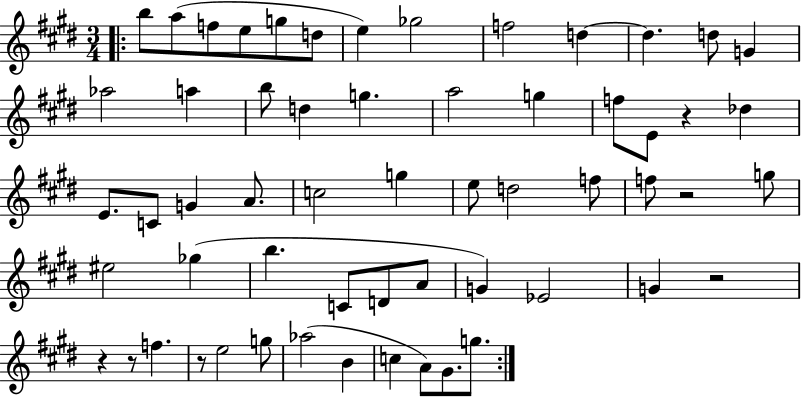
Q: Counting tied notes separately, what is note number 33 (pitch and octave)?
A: F5